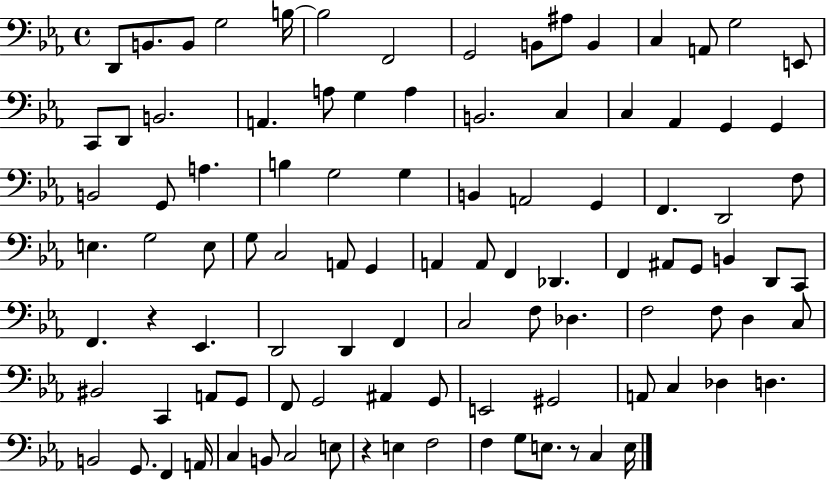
D2/e B2/e. B2/e G3/h B3/s B3/h F2/h G2/h B2/e A#3/e B2/q C3/q A2/e G3/h E2/e C2/e D2/e B2/h. A2/q. A3/e G3/q A3/q B2/h. C3/q C3/q Ab2/q G2/q G2/q B2/h G2/e A3/q. B3/q G3/h G3/q B2/q A2/h G2/q F2/q. D2/h F3/e E3/q. G3/h E3/e G3/e C3/h A2/e G2/q A2/q A2/e F2/q Db2/q. F2/q A#2/e G2/e B2/q D2/e C2/e F2/q. R/q Eb2/q. D2/h D2/q F2/q C3/h F3/e Db3/q. F3/h F3/e D3/q C3/e B#2/h C2/q A2/e G2/e F2/e G2/h A#2/q G2/e E2/h G#2/h A2/e C3/q Db3/q D3/q. B2/h G2/e. F2/q A2/s C3/q B2/e C3/h E3/e R/q E3/q F3/h F3/q G3/e E3/e. R/e C3/q E3/s